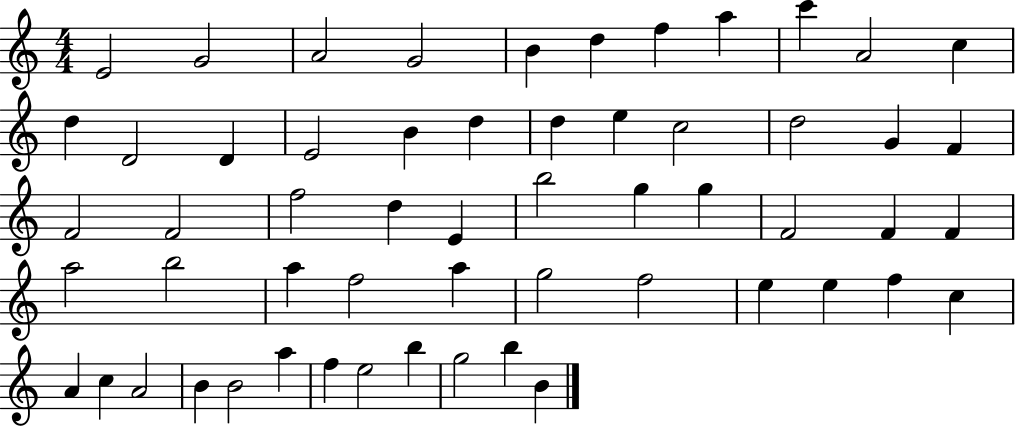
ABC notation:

X:1
T:
M:4/4
L:1/8
K:C
E4 G4 | A4 G4 | B2 d2 f2 a2 | c'2 A4 c2 |
d2 D4 D2 | E4 B2 d2 | d2 e2 c4 | d4 G2 F2 |
F4 F4 | f4 d2 E2 | b4 g2 g2 | F4 F2 F2 |
a4 b4 | a2 f4 a2 | g4 f4 | e2 e2 f2 c2 |
A2 c2 A4 | B2 B4 a2 | f2 e4 b2 | g4 b2 B2 |]